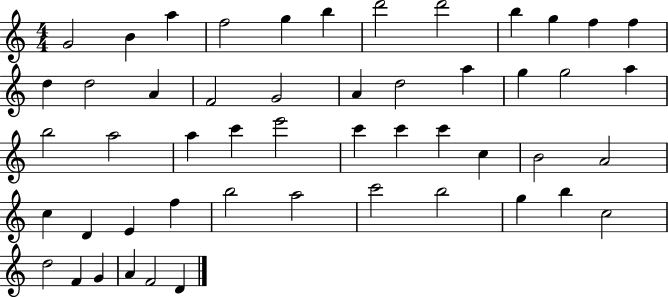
X:1
T:
M:4/4
L:1/8
K:C
G4 B2 a2 | f4 g2 b2 | d'4 d'4 | b2 g2 f2 f2 |
d2 d4 A2 | F4 G4 | A2 d4 a2 | g2 g4 a2 |
b4 a4 | a2 c'2 e'4 | c'2 c'2 c'2 c2 | B4 A4 |
c2 D2 E2 f2 | b4 a4 | c'4 b4 | g2 b2 c4 |
d4 F2 G2 | A2 F4 D2 |]